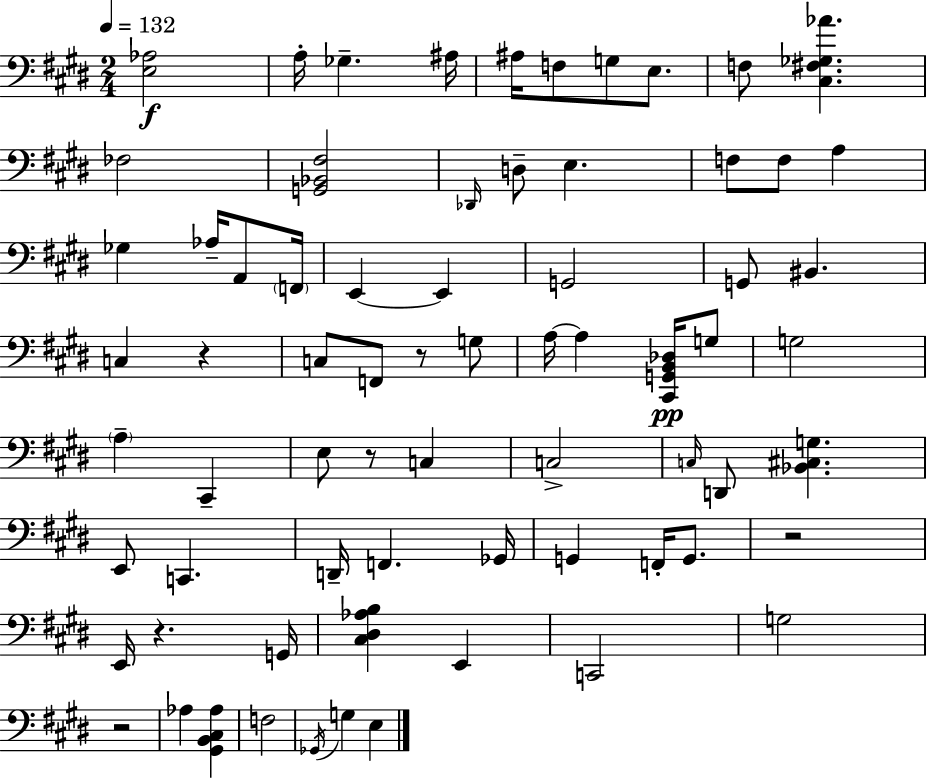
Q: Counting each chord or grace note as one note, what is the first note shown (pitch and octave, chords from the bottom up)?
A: [E3,Ab3]